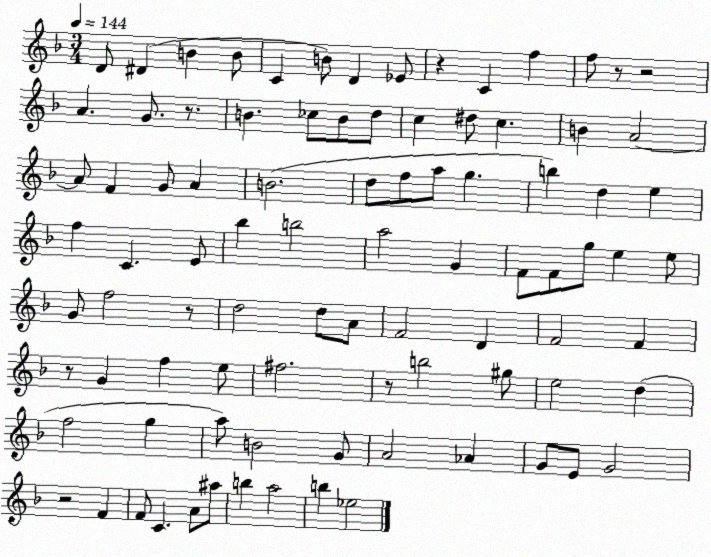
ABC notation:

X:1
T:
M:3/4
L:1/8
Q:1/4=144
K:F
D (^D2 =B2 =B | C2 =B) D2 _E | z2 C2 f2 | f z z4 |
A3 G3/2 z3/2 | =B3 _c =B d | c2 ^d c3 | =B2 A4- |
A F2 G A2 | (=B6 | d f a g3 | =b2) d2 e2 |
f2 C3 E | b2 =b4 | a4 G2 | F F g e2 e |
G f4 z | d4 d A | F4 D2 | F4 F2 |
z G2 f2 e | ^f6 | z =b4 ^g | e4 (d2 |
f4 g2 | a) =B4 G | A4 _A2 | G E G4 |
z4 F2 | F C3 A ^a | =b2 a4 | =b2 _e4 |]